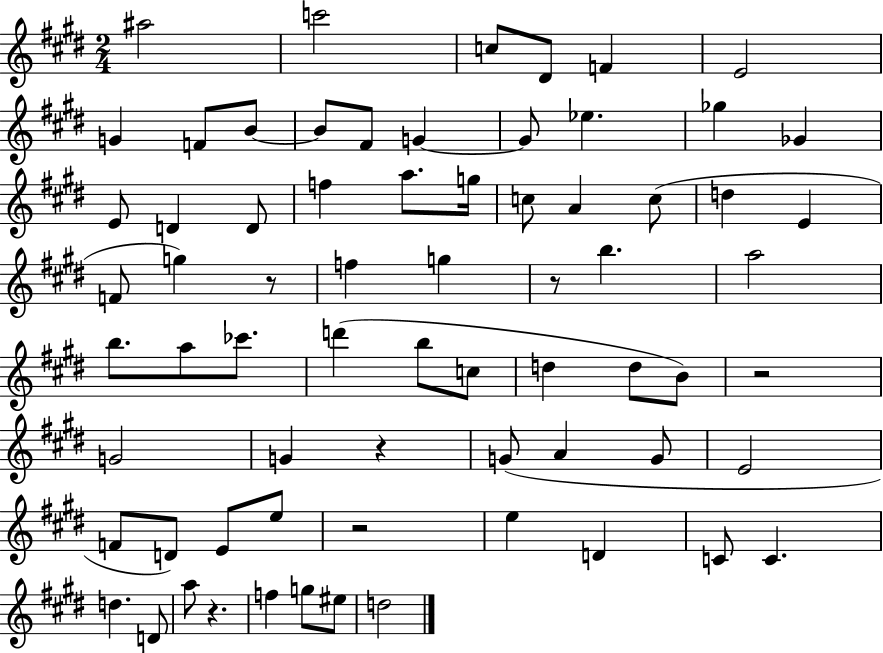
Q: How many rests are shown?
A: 6